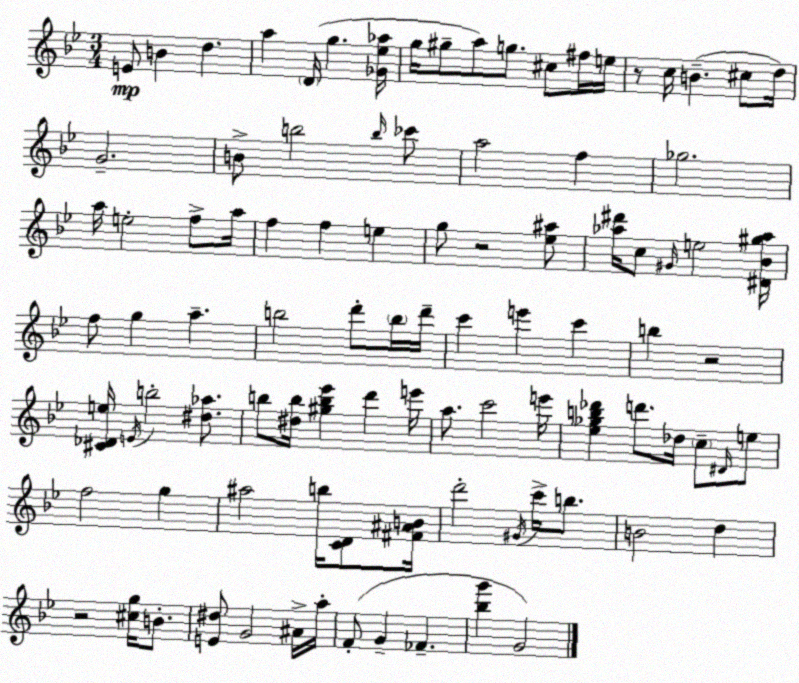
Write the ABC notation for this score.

X:1
T:
M:3/4
L:1/8
K:Gm
!mp!=E =B2 d3 | a2 (D/2 g3 [_Ge_a]/2 | g/2 !tenuto!^g a) =g3/2 ^c ^f/2 =e/2 | z c/2 (!tenuto!=B3 ^c d/2) |
!tenuto!G6 | !accent!=B =b4 {=b/2} _c' | a4 f2 | _g6 |
a/2 .=e4 !accent!f a/2 | f2 f2 =e2 | g z4 [e^a] | [_a^d']/2 c {^G/2} =e4 [^DB^g_a]/2 |
f g2 !tenuto!a3 | =b4 .d' =b/2 !tenuto!d'/2 | c'2 =e'2 c'2 | =b2 z4 |
[^C_D=e]/2 {/=E/2} .=b4 [^d_a]3/2 | =b [^d=b]/2 [^g=be']2 =d'2 =e'/2 | a3/2 c'4 =e'/2 | [e_g=b_d']2 =d'3/2 _d/2 !tenuto!c {^D/2} =e |
f4 g2 | ^a4 =b/2 [CD] [^F^A=B]/2 | .d'4 {/^G/2} !accent!c'/2 =b3/2 | =B4 d2 |
z4 [^cg]/2 .=B3/2 | [=E^d] G4 !accent!^A/2 .=a/2 | (.F !tenuto!G2 !tenuto!_F3 | [bg']2 G4) |]